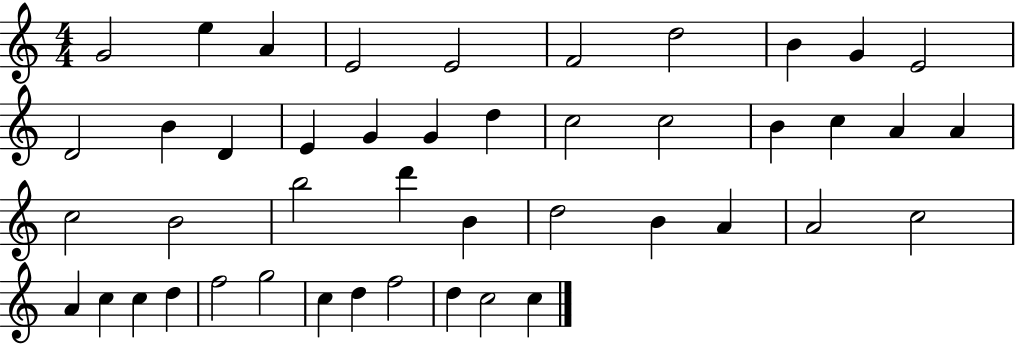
{
  \clef treble
  \numericTimeSignature
  \time 4/4
  \key c \major
  g'2 e''4 a'4 | e'2 e'2 | f'2 d''2 | b'4 g'4 e'2 | \break d'2 b'4 d'4 | e'4 g'4 g'4 d''4 | c''2 c''2 | b'4 c''4 a'4 a'4 | \break c''2 b'2 | b''2 d'''4 b'4 | d''2 b'4 a'4 | a'2 c''2 | \break a'4 c''4 c''4 d''4 | f''2 g''2 | c''4 d''4 f''2 | d''4 c''2 c''4 | \break \bar "|."
}